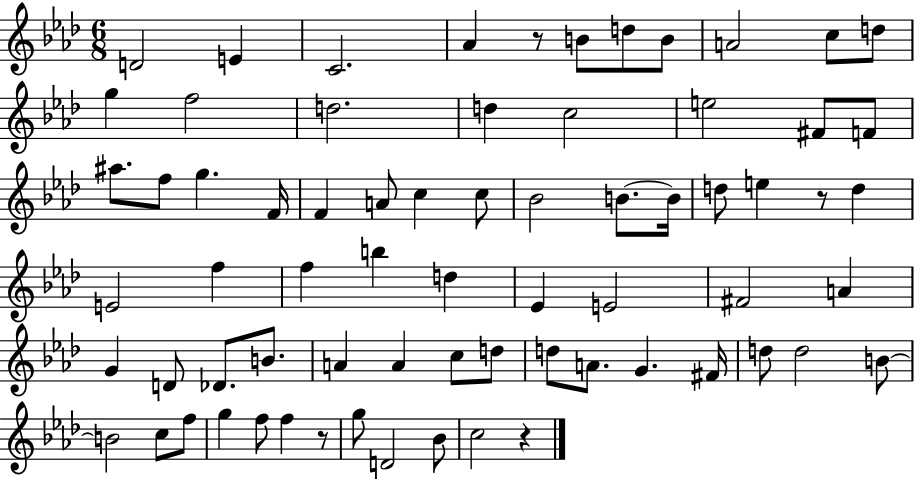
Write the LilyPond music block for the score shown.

{
  \clef treble
  \numericTimeSignature
  \time 6/8
  \key aes \major
  d'2 e'4 | c'2. | aes'4 r8 b'8 d''8 b'8 | a'2 c''8 d''8 | \break g''4 f''2 | d''2. | d''4 c''2 | e''2 fis'8 f'8 | \break ais''8. f''8 g''4. f'16 | f'4 a'8 c''4 c''8 | bes'2 b'8.~ b'16 | d''8 e''4 r8 d''4 | \break e'2 f''4 | f''4 b''4 d''4 | ees'4 e'2 | fis'2 a'4 | \break g'4 d'8 des'8. b'8. | a'4 a'4 c''8 d''8 | d''8 a'8. g'4. fis'16 | d''8 d''2 b'8~ | \break b'2 c''8 f''8 | g''4 f''8 f''4 r8 | g''8 d'2 bes'8 | c''2 r4 | \break \bar "|."
}